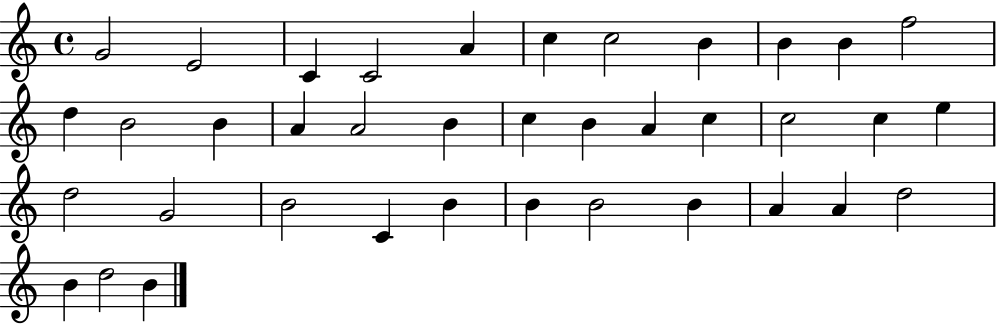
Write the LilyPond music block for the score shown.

{
  \clef treble
  \time 4/4
  \defaultTimeSignature
  \key c \major
  g'2 e'2 | c'4 c'2 a'4 | c''4 c''2 b'4 | b'4 b'4 f''2 | \break d''4 b'2 b'4 | a'4 a'2 b'4 | c''4 b'4 a'4 c''4 | c''2 c''4 e''4 | \break d''2 g'2 | b'2 c'4 b'4 | b'4 b'2 b'4 | a'4 a'4 d''2 | \break b'4 d''2 b'4 | \bar "|."
}